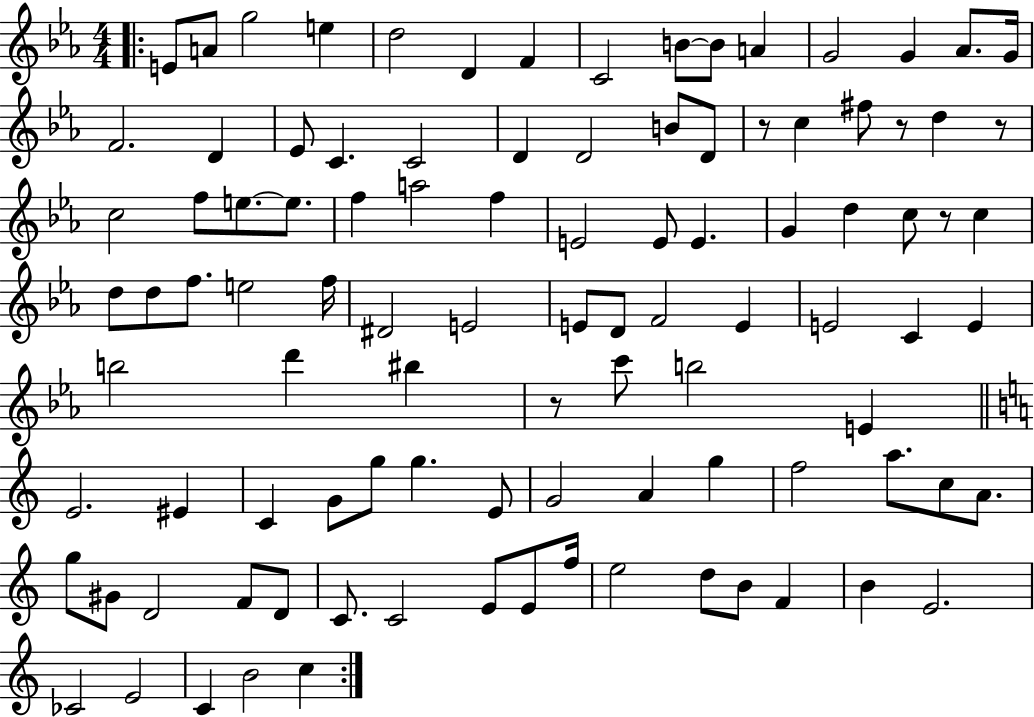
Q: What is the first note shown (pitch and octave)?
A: E4